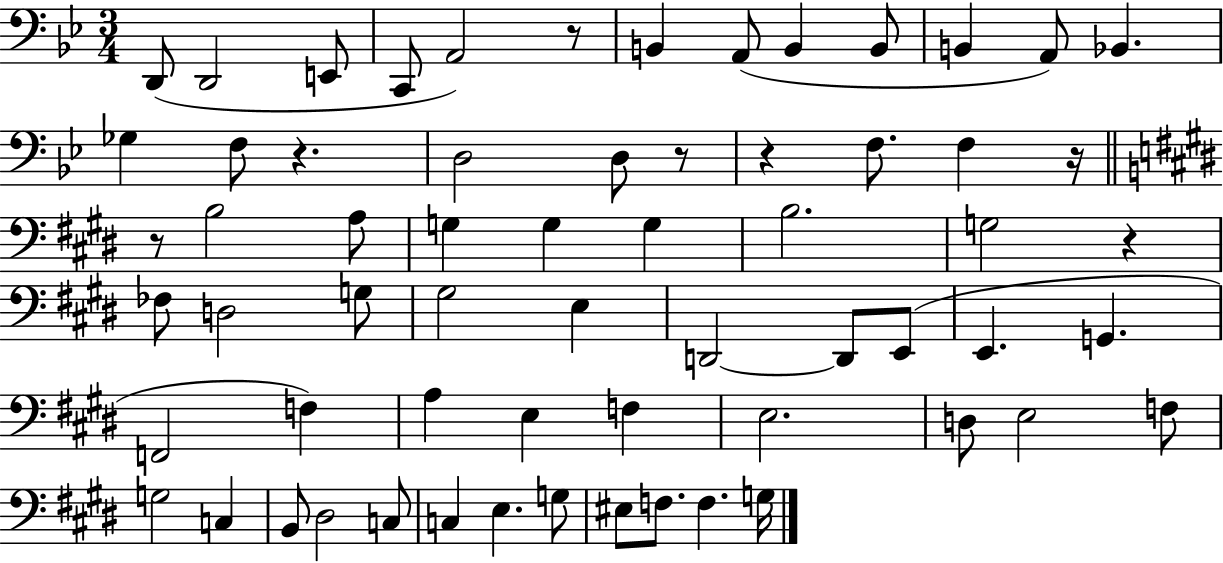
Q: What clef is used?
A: bass